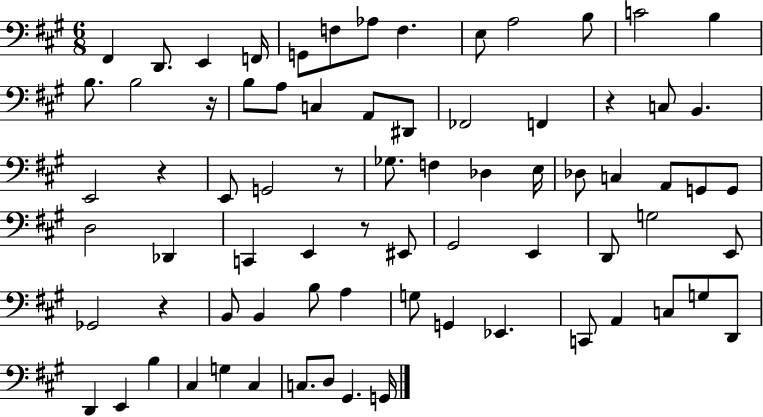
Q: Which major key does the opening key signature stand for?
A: A major